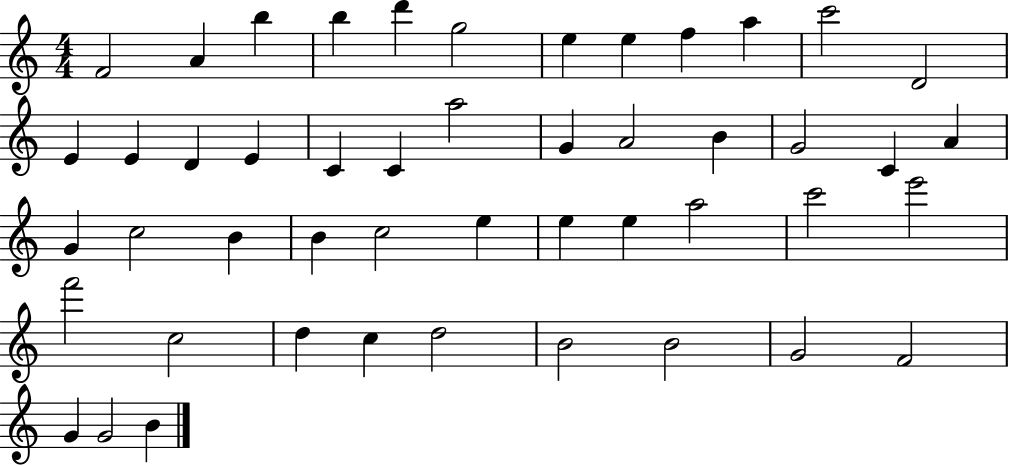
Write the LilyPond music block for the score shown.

{
  \clef treble
  \numericTimeSignature
  \time 4/4
  \key c \major
  f'2 a'4 b''4 | b''4 d'''4 g''2 | e''4 e''4 f''4 a''4 | c'''2 d'2 | \break e'4 e'4 d'4 e'4 | c'4 c'4 a''2 | g'4 a'2 b'4 | g'2 c'4 a'4 | \break g'4 c''2 b'4 | b'4 c''2 e''4 | e''4 e''4 a''2 | c'''2 e'''2 | \break f'''2 c''2 | d''4 c''4 d''2 | b'2 b'2 | g'2 f'2 | \break g'4 g'2 b'4 | \bar "|."
}